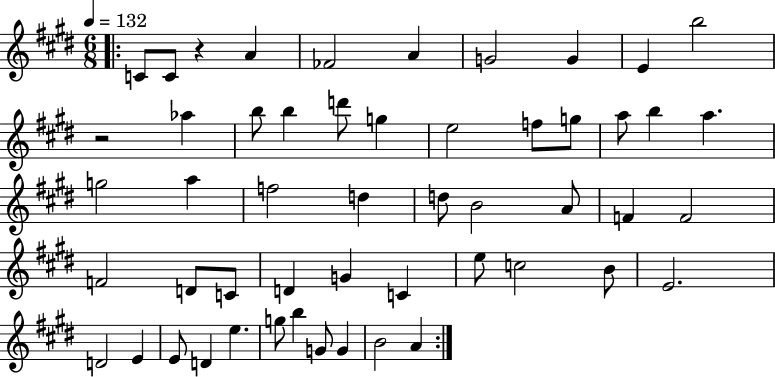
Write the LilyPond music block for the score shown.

{
  \clef treble
  \numericTimeSignature
  \time 6/8
  \key e \major
  \tempo 4 = 132
  \repeat volta 2 { \bar ".|:" c'8 c'8 r4 a'4 | fes'2 a'4 | g'2 g'4 | e'4 b''2 | \break r2 aes''4 | b''8 b''4 d'''8 g''4 | e''2 f''8 g''8 | a''8 b''4 a''4. | \break g''2 a''4 | f''2 d''4 | d''8 b'2 a'8 | f'4 f'2 | \break f'2 d'8 c'8 | d'4 g'4 c'4 | e''8 c''2 b'8 | e'2. | \break d'2 e'4 | e'8 d'4 e''4. | g''8 b''4 g'8 g'4 | b'2 a'4 | \break }
}